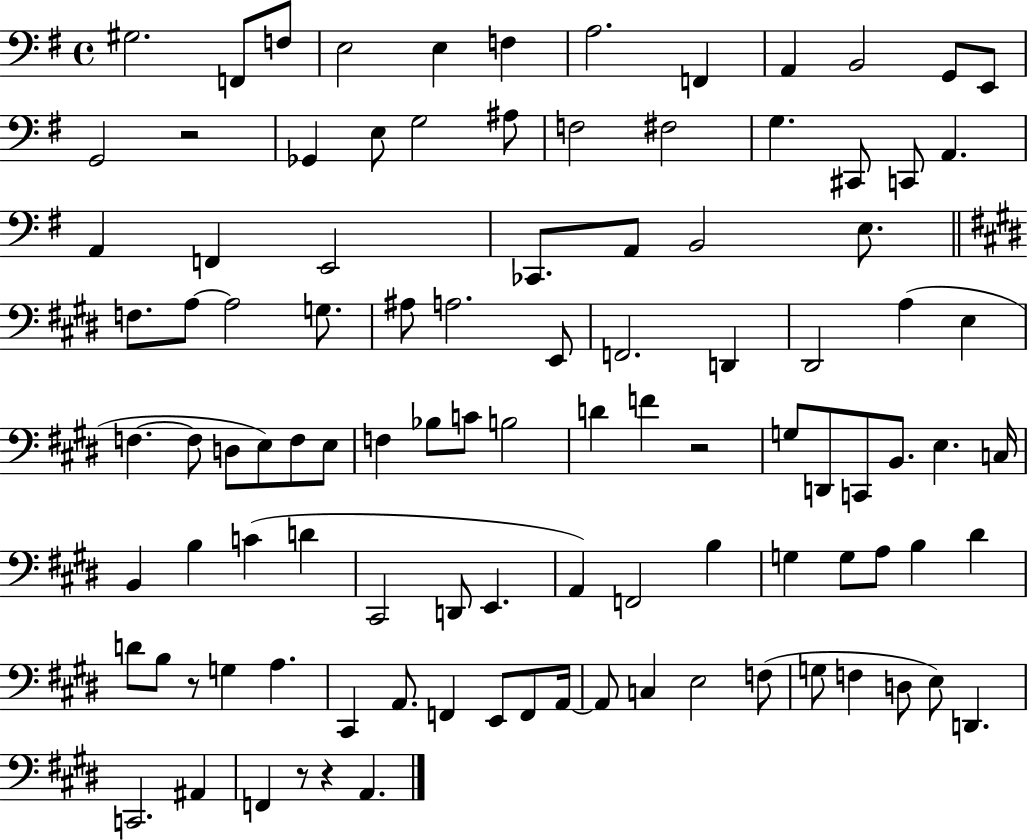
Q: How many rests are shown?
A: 5